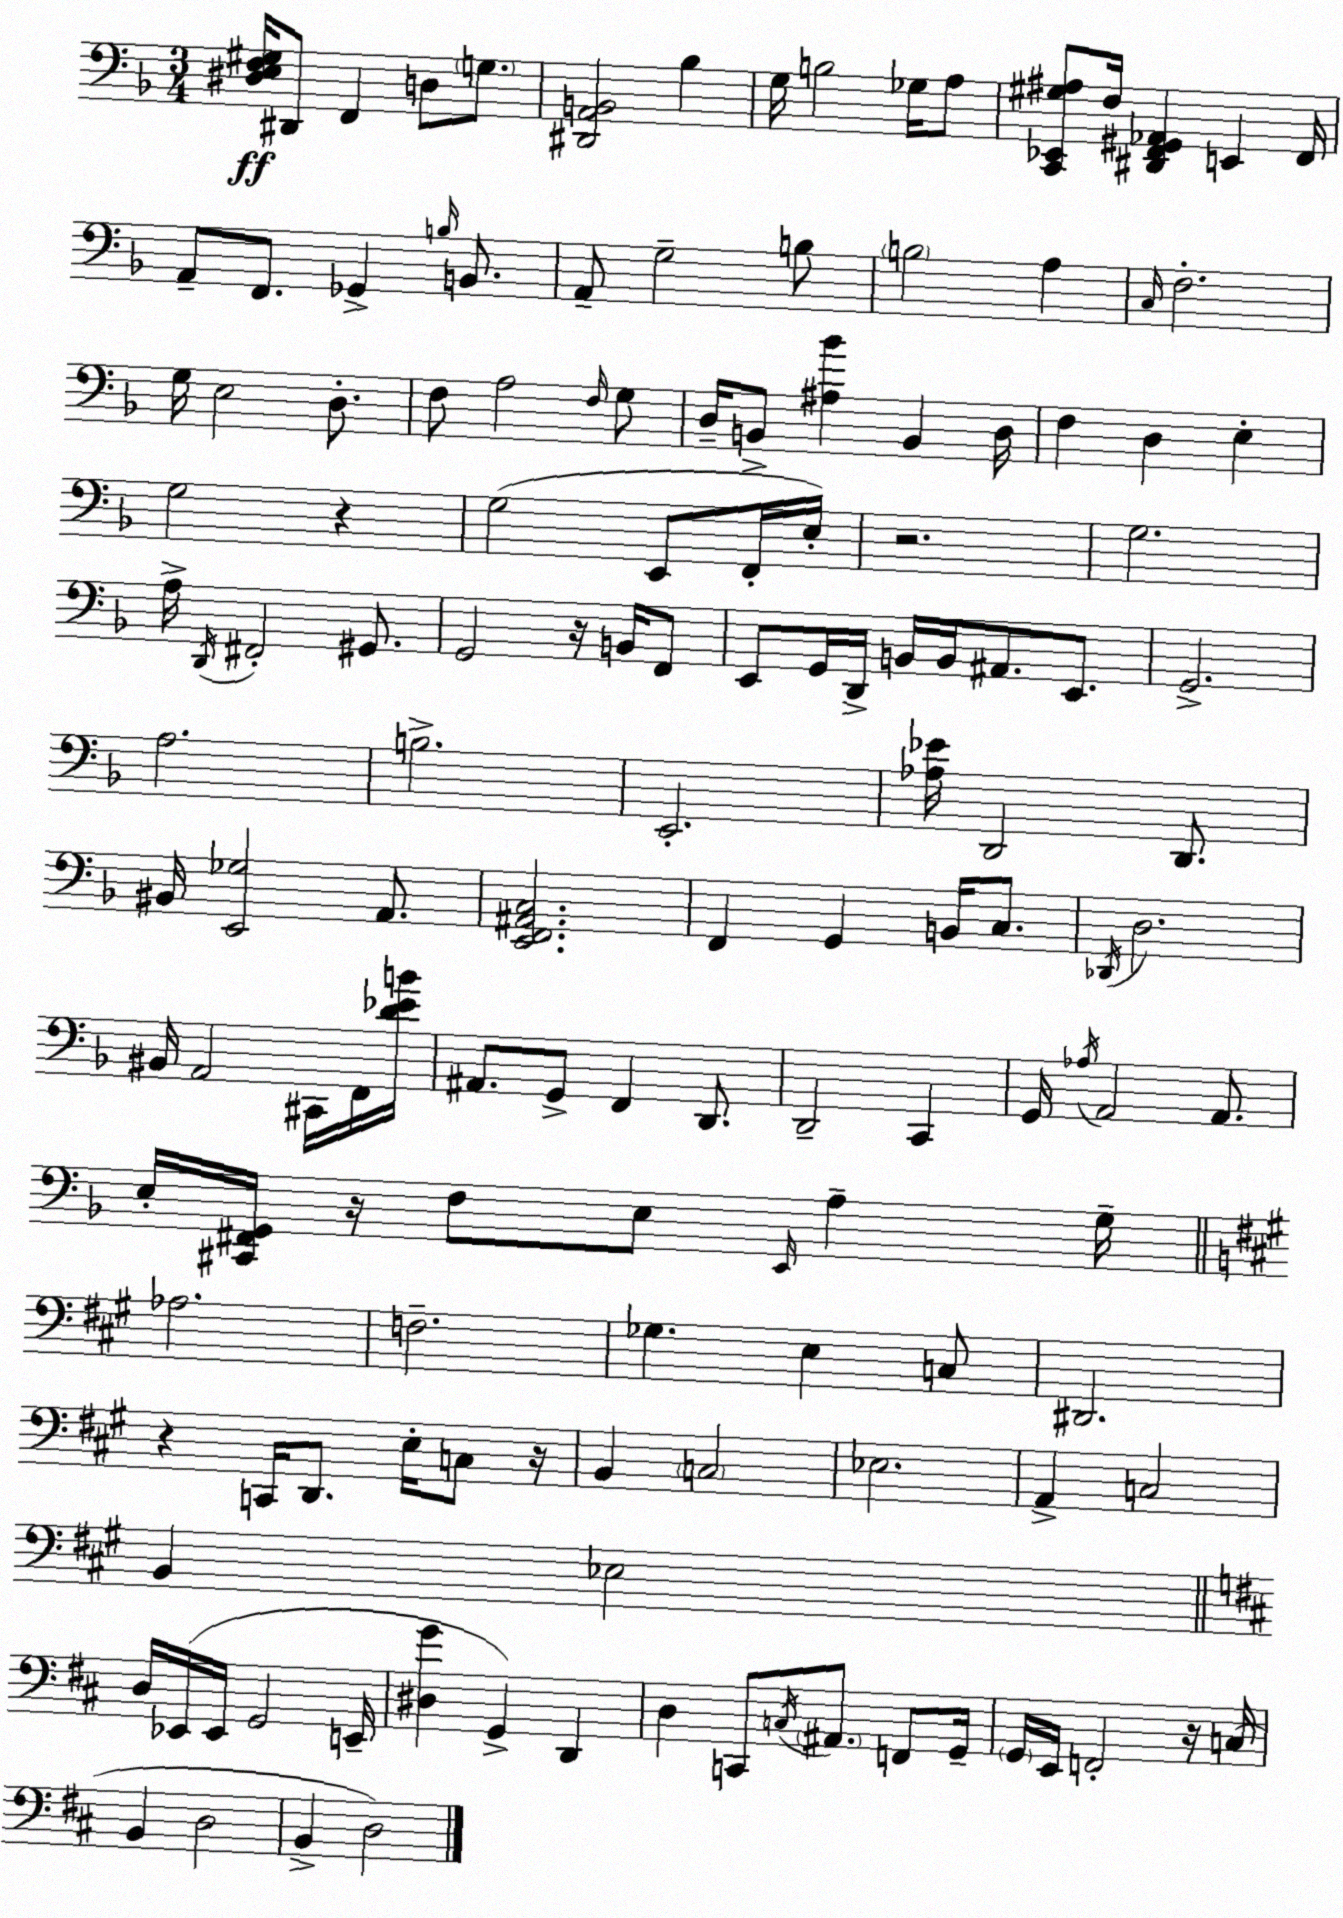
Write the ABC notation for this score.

X:1
T:
M:3/4
L:1/8
K:Dm clef=bass
!ff![^D,E,F,^G,]/2 ^D,, F,,2 =D, =G,3/2 | [^D,,A,,=B,,]4 _B,2 | G,/2 =B,4 _G,/2 A, | [C,,_E,,^G,^A,] F,/2 [^D,,F,,^G,,_A,,]2 =E,,2 F,,/2 |
!tenuto!A,, F,,3/2 !accent!_G,,2 {=B,/2} =B,,3/2 | !tenuto!A,, !tenuto!G,4 =B, | =B,4 A,2 | {C,/2} .F,6 |
G,/2 E,4 .D,3/2 | F, A,4 {F,/2} G, | !tenuto!D,/2 !accent!=B,, [^A,_B]2 =B,,2 D,/2 | F,2 D,2 .E,2 |
G,4 z2 | (G,4 E,, .F,,/2 .E,/2) | z6 | G,6 |
!accent!A,/2 {/D,,/2} .^F,,4 ^G,,3/2 | G,,4 z/2 =B,,/2 F,, | E,, G,,/2 !accent!D,,/2 =B,,/2 =B,,/2 ^A,,3/2 E,,3/2 | !accent!G,,6 |
A,6 | !accent!=B,6 | .E,,6 | [_A,_E]/2 D,,4 D,,3/2 |
^B,,/2 [E,,_G,]4 A,,3/2 | [E,,F,,^A,,C,]6 | F,,2 G,,2 =B,,/2 C,3/2 | {/_D,,/2} =D,6 |
^B,,/2 A,,4 ^C,,/2 F,,/2 [D_E=B]/2 | ^A,,3/2 !accent!G,, F,,2 D,,3/2 | !tenuto!D,,4 C,,2 | G,,/2 {/_A,/2} =A,,4 =A,,3/2 |
.E,/2 [^C,,^F,,G,,]/2 z/2 =F, E, {E,,/2} !tenuto!A,2 !tenuto!G,/2 ||
K:A clef=bass
_A,6 | !tenuto!=F,6 | _G,3 E,2 =C, | ^D,,6 |
z2 =C,,/2 D,,3/2 .E,/2 =C, z/2 | B,,2 =C,4 | _E,6 | !accent!A,,2 =C,4 |
B,,2 _E,4 ||
K:D clef=bass
D,/2 (_E,,/2 _E,,/2 G,,4 !tenuto!=E,,/2 | [^D,G]2 !accent!G,,2) =D,,2 | D,2 =C,, {/=C,/2} ^A,,3/2 =F,, !tenuto!G,,/2 | G,,/2 E,,/2 .=F,,4 z/2 (=C,/2 |
B,,2 D,4 | !accent!B,,2 D,4) |]